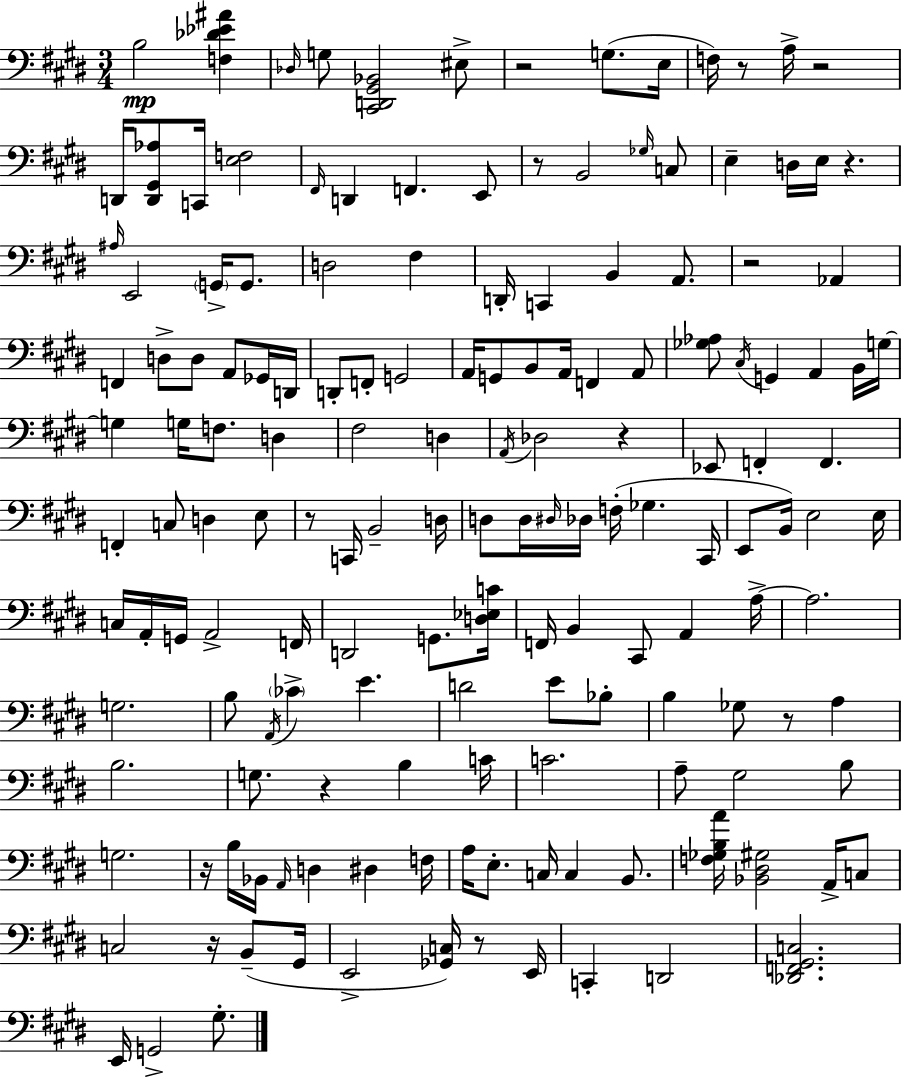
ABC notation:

X:1
T:
M:3/4
L:1/8
K:E clef=bass
!mp!B,4 [=F,_D_E^A]2 | {_D,/2} =G, [C,,=D,,^G,,_B,,]4 !accent!^E, | z4 (=G,3/2 E,/2 | =F,/2) z !accent!A,/2 z4 |
=D,,/2 [=D,,G,,_A,] =C,,/2 [E,=F,]4 | {F,,/2} =D,,2 =F,,3 E,, | z B,,4 {_G,/2} =C, | !tenuto!E,2 =D,/2 E,/2 z3 |
{^A,/2} E,,4 !accent!=G,,/2 =G,,3/2 | =D,4 F,2 | .=D,,/2 =C,,2 B,,2 A,,3/2 | z4 _A,,2 |
=F,,2 !accent!=D, =D, A,, _G,,/2 =D,,/2 | .=D,, .=F,, =G,,4 | A,,/2 =G,, B,, A,,/2 =F,,2 A,, | [_G,_A,] {/C,/2} =G,,2 =A,,2 B,,/2 =G,/2- |
=G,2 =G,/2 =F,3/2 =D,2 | F,4 =D,2 | {/A,,/2} _D,4 z2 | _E,, .=F,,2 =F,,3 |
.=F,,2 =C, =D,2 E, | z =C,,/2 !tenuto!B,,4 =D,/2 | =D, =D,/2 {^D,/2} _D,/2 (.=F,/2 _G,3 C,,/2 | E,, B,,/2) E,4 E,/2 |
=C,/2 .A,,/2 =G,,/2 !accent!A,,4 =F,,/2 | =D,,4 =G,,3/2 [=D,_E,=C]/2 | =F,,/2 B,,2 C,, A,,2 !accent!A,/2- | A,6 |
=G,6 | B, {/A,,/2} !accent!_C2 E3 | =D4 E ._B, | B,2 _G, z A,2 |
B,6 | =G,3/2 z2 B,2 =C/2 | =C6 | !tenuto!A, G,4 B, |
=G,6 | z/2 B,/2 _B,,/2 {A,,/2} =D,2 ^D,2 =F,/2 | A,/2 .E,3/2 =C,/2 =C,2 B,,3/2 | [=F,_G,B,A]/2 [_B,,D,^G,]4 !accent!A,,/2 =C, |
=C,4 z/2 (!tenuto!B,, G,,/2 | !accent!E,,4 [_G,,=C,]/2) z E,,/2 | .=C,,2 =D,,4 | [_D,,=F,,G,,=C,]6 |
E,,/2 !accent!=G,,4 .^G,3/2 |]